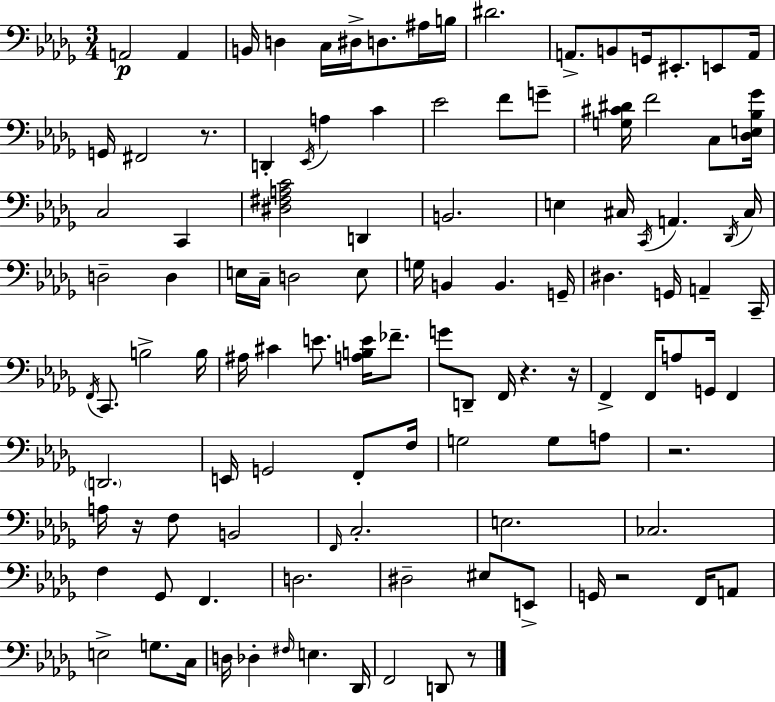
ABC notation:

X:1
T:
M:3/4
L:1/8
K:Bbm clef=bass
!p!=A,,4 =A,,2 | =B,,/2 =D,2 C,/2 !accent!^D,/2 =D,3/2 ^A,/2 =B,/2 | ^D6 | !accent!=A,,3/2 =B,, =G,,/2 .^E,,3/2 =E,, =A,,/2 |
=G,,/2 ^F,,4 z3/2 | .=D,,2 {/E,,/2} =A,2 C2 | E4 F !tenuto!=G | [=G,^C^D]/2 F4 =C, [_D,=E,B,_G]/2 |
C,4 C,,2 | [^D,^F,=A,C]4 =D,,2 | =B,,6 | =E,2 ^C,/2 {/=C,,/2} =A,,3 {/D,,/2} ^C,/2 |
!tenuto!=D,4 =D,2 | =E,/2 !tenuto!C,/2 =D,4 =E, | =G,/2 =B,,2 =B,,3 !tenuto!=G,,/2 | ^D,3 =G,,/2 !tenuto!=A,,2 !tenuto!C,,/2 |
{/F,,/2} C,,3/2 !accent!=B,4 =B,/2 | ^A,/2 ^C2 =E3/2 [=A,=B,=E]/2 !tenuto!_F3/2 | =G !tenuto!=D,, F,,/2 z3 z/2 | !accent!F,,2 F,,/2 =A, =G,,/2 F,,2 |
=D,,6 | =E,,/2 =G,,4 .F,, F,/2 | =G,4 =G, =A, | z6 |
=A,/2 z/2 F, =B,,4 | {F,,/2} .C,6 | =E,6 | _C,6 |
F,2 G,, F,,3 | =D,6 | !tenuto!^D,4 ^E, !accent!=E,, | =G,,/2 z4 F,,/2 =A,, |
!accent!=E,4 =G,3/2 C,/2 | =D,/2 ._D,2 {^F,/2} =E,3 _D,,/2 | F,,4 =D,, z |]